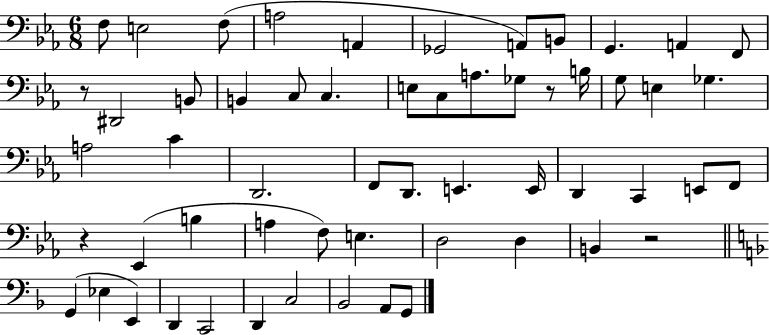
{
  \clef bass
  \numericTimeSignature
  \time 6/8
  \key ees \major
  f8 e2 f8( | a2 a,4 | ges,2 a,8) b,8 | g,4. a,4 f,8 | \break r8 dis,2 b,8 | b,4 c8 c4. | e8 c8 a8. ges8 r8 b16 | g8 e4 ges4. | \break a2 c'4 | d,2. | f,8 d,8. e,4. e,16 | d,4 c,4 e,8 f,8 | \break r4 ees,4( b4 | a4 f8) e4. | d2 d4 | b,4 r2 | \break \bar "||" \break \key d \minor g,4( ees4 e,4) | d,4 c,2 | d,4 c2 | bes,2 a,8 g,8 | \break \bar "|."
}